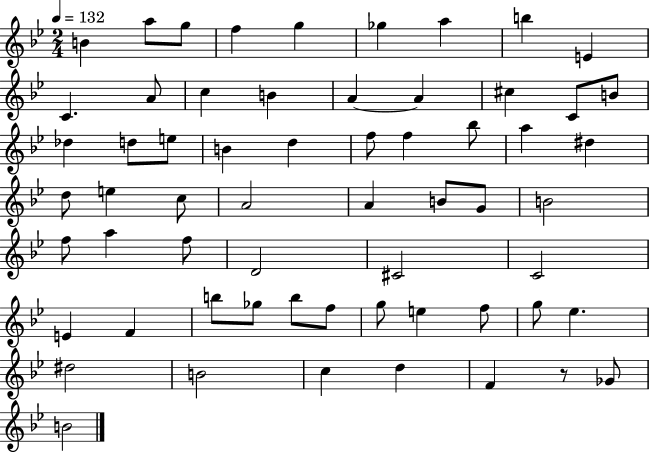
{
  \clef treble
  \numericTimeSignature
  \time 2/4
  \key bes \major
  \tempo 4 = 132
  b'4 a''8 g''8 | f''4 g''4 | ges''4 a''4 | b''4 e'4 | \break c'4. a'8 | c''4 b'4 | a'4~ a'4 | cis''4 c'8 b'8 | \break des''4 d''8 e''8 | b'4 d''4 | f''8 f''4 bes''8 | a''4 dis''4 | \break d''8 e''4 c''8 | a'2 | a'4 b'8 g'8 | b'2 | \break f''8 a''4 f''8 | d'2 | cis'2 | c'2 | \break e'4 f'4 | b''8 ges''8 b''8 f''8 | g''8 e''4 f''8 | g''8 ees''4. | \break dis''2 | b'2 | c''4 d''4 | f'4 r8 ges'8 | \break b'2 | \bar "|."
}